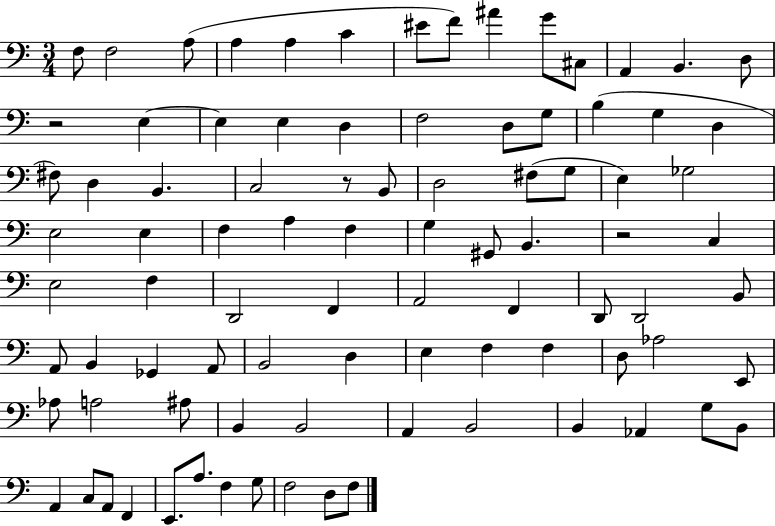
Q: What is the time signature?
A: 3/4